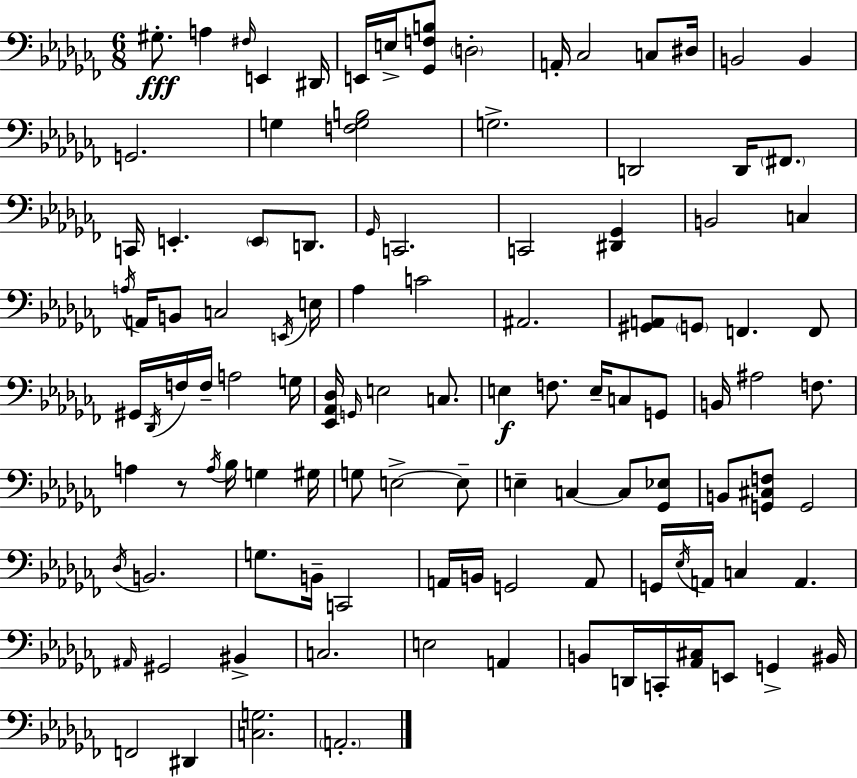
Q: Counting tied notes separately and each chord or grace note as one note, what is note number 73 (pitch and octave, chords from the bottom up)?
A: C3